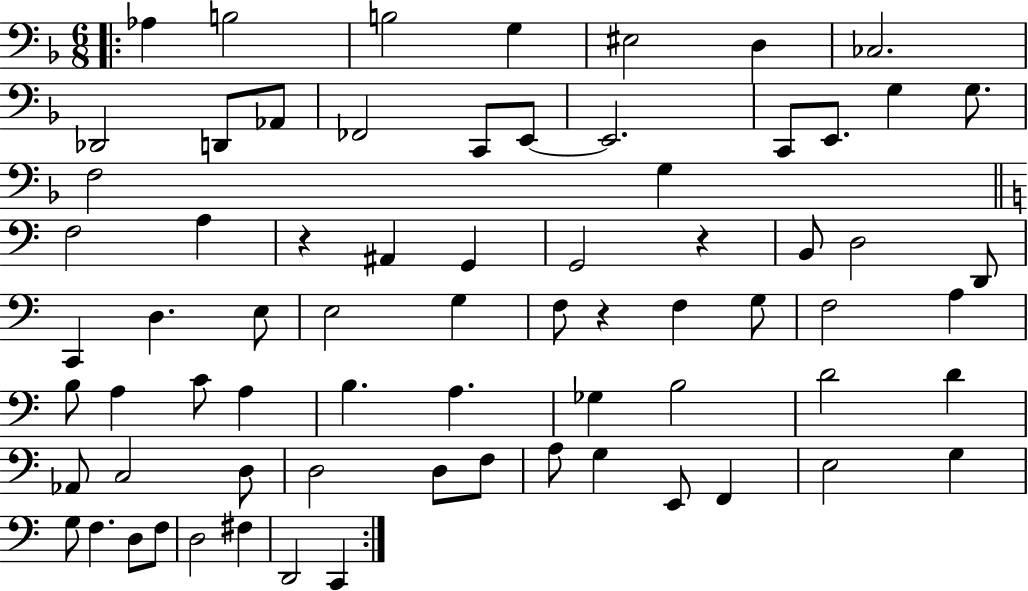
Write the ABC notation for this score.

X:1
T:
M:6/8
L:1/8
K:F clef=bass
|: _A,2 =B,4 | =B,4 G,2 | ^E,4 D,2 | _C,6 |
_D,,4 =D,, _A,, | _F,,4 C,, E,,- | E,,6 | C,, E,,3/2 G,2 G,3/2 |
F,4 G,2 ||
K:C clef=bass
F,4 A,2 | z2 ^A,,2 G,,2 | G,,4 z2 | B,, D,4 D,, |
C,,2 D,3 E, | E,4 G,2 | F, z2 F,2 G, | F,4 A,2 |
B, A,2 C A,2 | B,3 A,3 | _G,2 B,4 | D4 D2 |
_A,, C,4 D, | D,4 D, F, | A, G,2 E,, F,,2 | E,4 G,2 |
G, F,3 D, F, | D,4 ^F,2 | D,,4 C,,2 :|